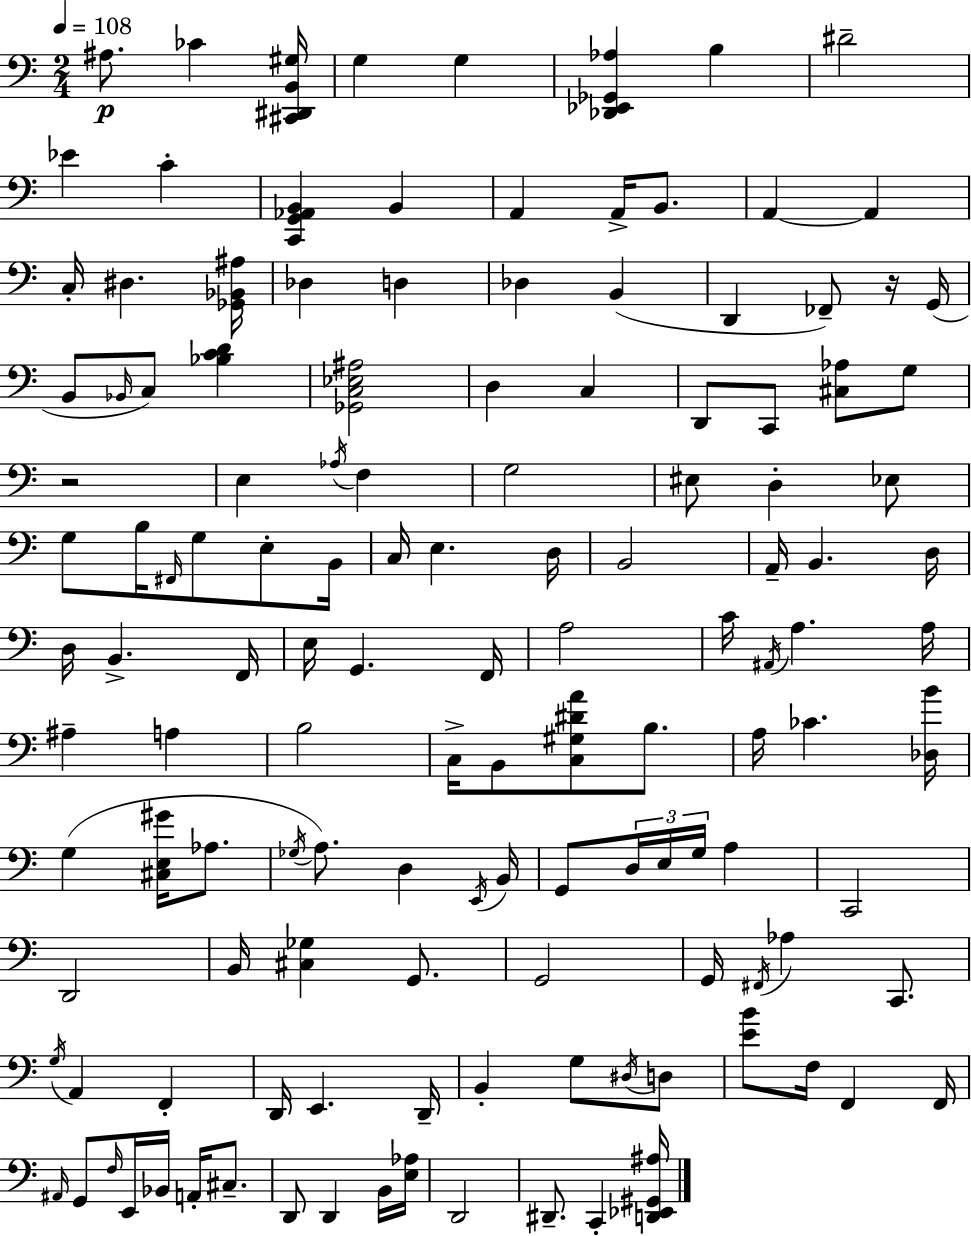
{
  \clef bass
  \numericTimeSignature
  \time 2/4
  \key a \minor
  \tempo 4 = 108
  ais8.\p ces'4 <cis, dis, b, gis>16 | g4 g4 | <des, ees, ges, aes>4 b4 | dis'2-- | \break ees'4 c'4-. | <c, g, aes, b,>4 b,4 | a,4 a,16-> b,8. | a,4~ a,4 | \break c16-. dis4. <ges, bes, ais>16 | des4 d4 | des4 b,4( | d,4 fes,8--) r16 g,16( | \break b,8 \grace { bes,16 }) c8 <bes c' d'>4 | <ges, c ees ais>2 | d4 c4 | d,8 c,8 <cis aes>8 g8 | \break r2 | e4 \acciaccatura { aes16 } f4 | g2 | eis8 d4-. ees8 | \break g8 b16 \grace { fis,16 } g8 e8-. b,16 | c16 e4. d16 | b,2 | a,16-- b,4. d16 | \break d16 b,4.-> f,16 | e16 g,4. f,16 | a2 | c'16 \acciaccatura { ais,16 } a4. a16 | \break ais4-- a4 | b2 | c16-> b,8 <c gis dis' a'>8 b8. | a16 ces'4. <des b'>16 | \break g4( <cis e gis'>16 aes8. | \acciaccatura { ges16 } a8.) d4 \acciaccatura { e,16 } b,16 | g,8 \tuplet 3/2 { d16 e16 g16 } a4 | c,2 | \break d,2 | b,16 <cis ges>4 g,8. | g,2 | g,16 \acciaccatura { fis,16 } aes4 c,8. | \break \acciaccatura { g16 } a,4 f,4-. | d,16 e,4. d,16-- | b,4-. g8 \acciaccatura { dis16 } d8 | <e' b'>8 f16 f,4 f,16 | \break \grace { ais,16 } g,8 \grace { f16 } e,16 bes,16 a,16-. cis8.-- | d,8 d,4 b,16 <e aes>16 | d,2 | dis,8.-- c,4-. <d, ees, gis, ais>16 | \break \bar "|."
}